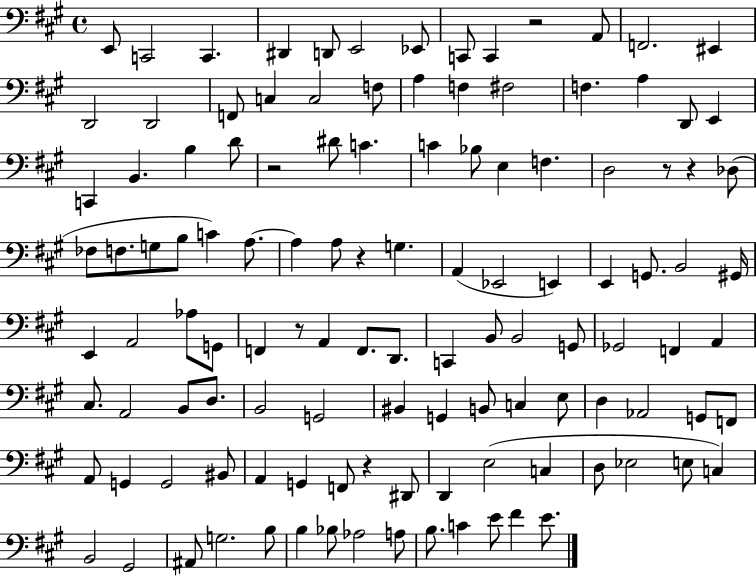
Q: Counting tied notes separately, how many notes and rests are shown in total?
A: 119